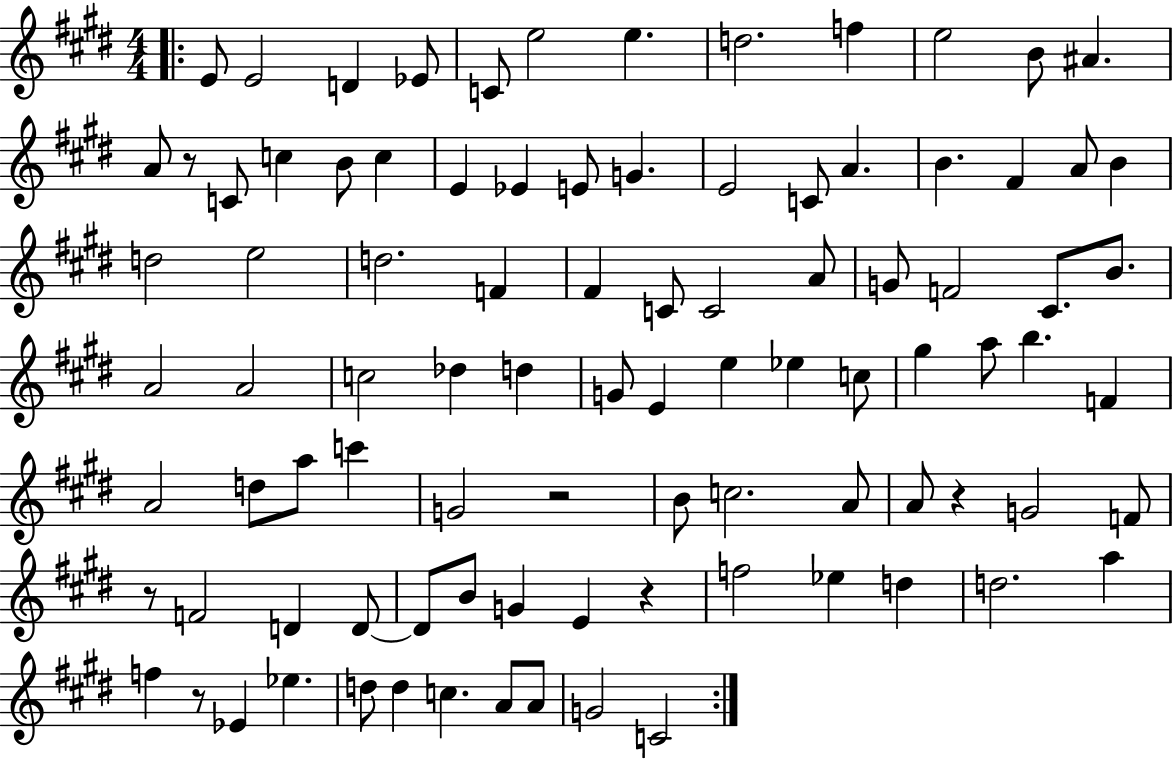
X:1
T:
M:4/4
L:1/8
K:E
|: E E4 =D2 _E | =C e4 e3 | =d6 =f2 | e4 B ^A3 |
A z =C =c2 B =c2 | E2 _E2 =E =G3 | E4 =C A3 | B3 F2 A B2 |
=d4 e4 | =d6 =F2 | F2 =C =C4 A | =G =F4 C3/2 B3/2 |
A4 A4 | =c4 _d2 =d2 | =G E2 e2 _e2 =c | g2 a b3 =F2 |
A4 =d a =c'2 | =G4 z4 | B =c6 A | A z2 =G4 =F |
z =F4 =D2 =D- | =D B =G2 E2 z2 | =f4 _e2 =d2 | =d6 a2 |
=f2 z _E2 _e3 | =d =d2 =c3 A A | =G4 =C4 :|